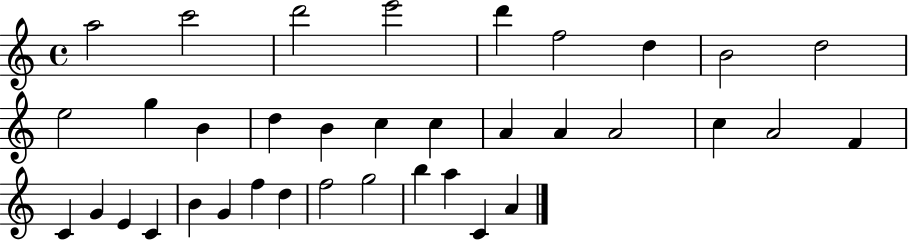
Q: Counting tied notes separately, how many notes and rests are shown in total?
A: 36